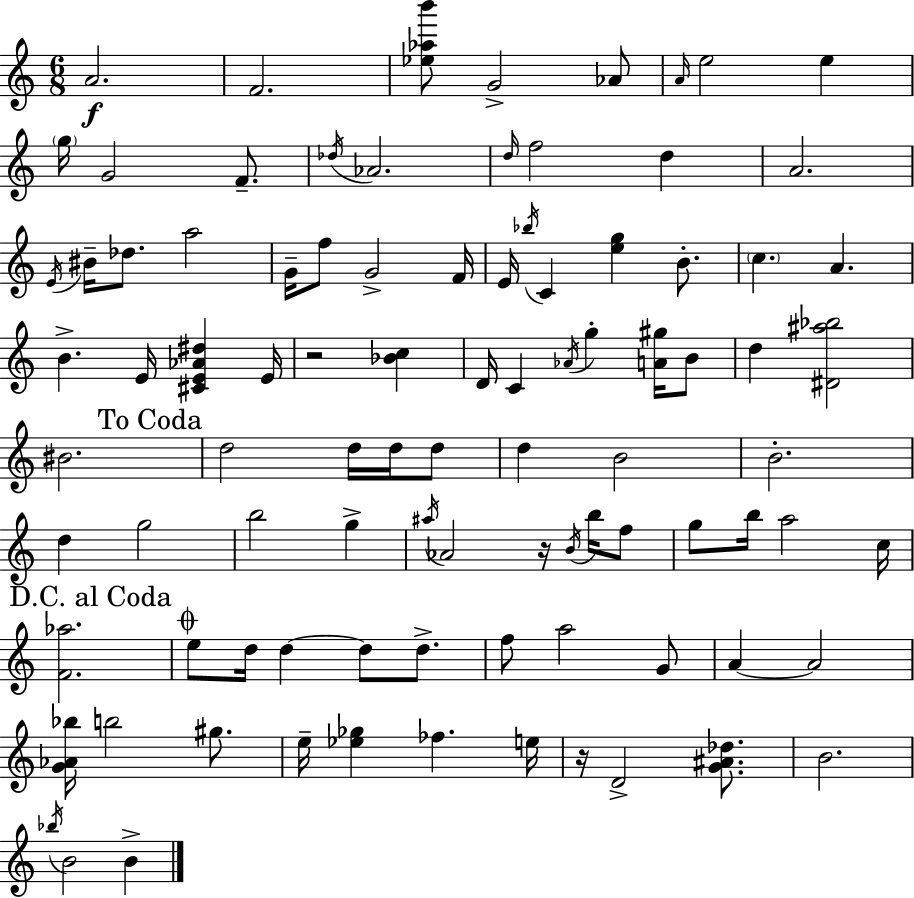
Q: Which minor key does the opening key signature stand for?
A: A minor